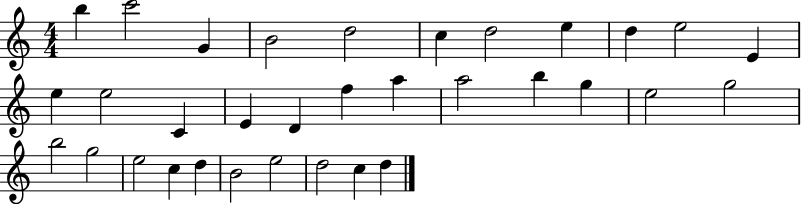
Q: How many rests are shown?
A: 0